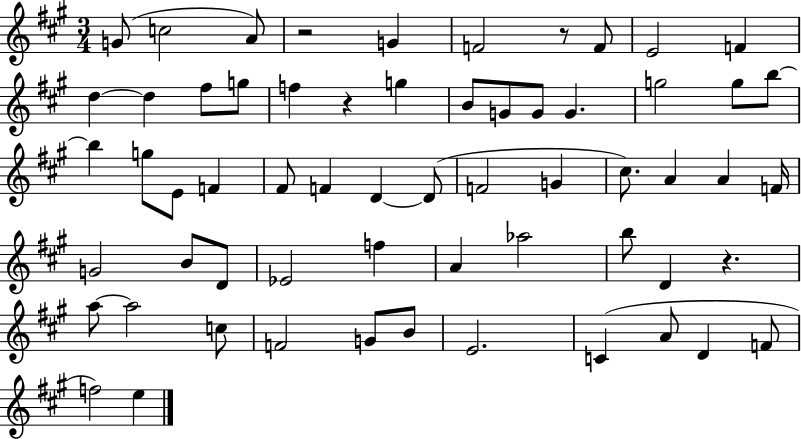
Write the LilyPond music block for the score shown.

{
  \clef treble
  \numericTimeSignature
  \time 3/4
  \key a \major
  g'8( c''2 a'8) | r2 g'4 | f'2 r8 f'8 | e'2 f'4 | \break d''4~ d''4 fis''8 g''8 | f''4 r4 g''4 | b'8 g'8 g'8 g'4. | g''2 g''8 b''8~ | \break b''4 g''8 e'8 f'4 | fis'8 f'4 d'4~ d'8( | f'2 g'4 | cis''8.) a'4 a'4 f'16 | \break g'2 b'8 d'8 | ees'2 f''4 | a'4 aes''2 | b''8 d'4 r4. | \break a''8~ a''2 c''8 | f'2 g'8 b'8 | e'2. | c'4( a'8 d'4 f'8 | \break f''2) e''4 | \bar "|."
}